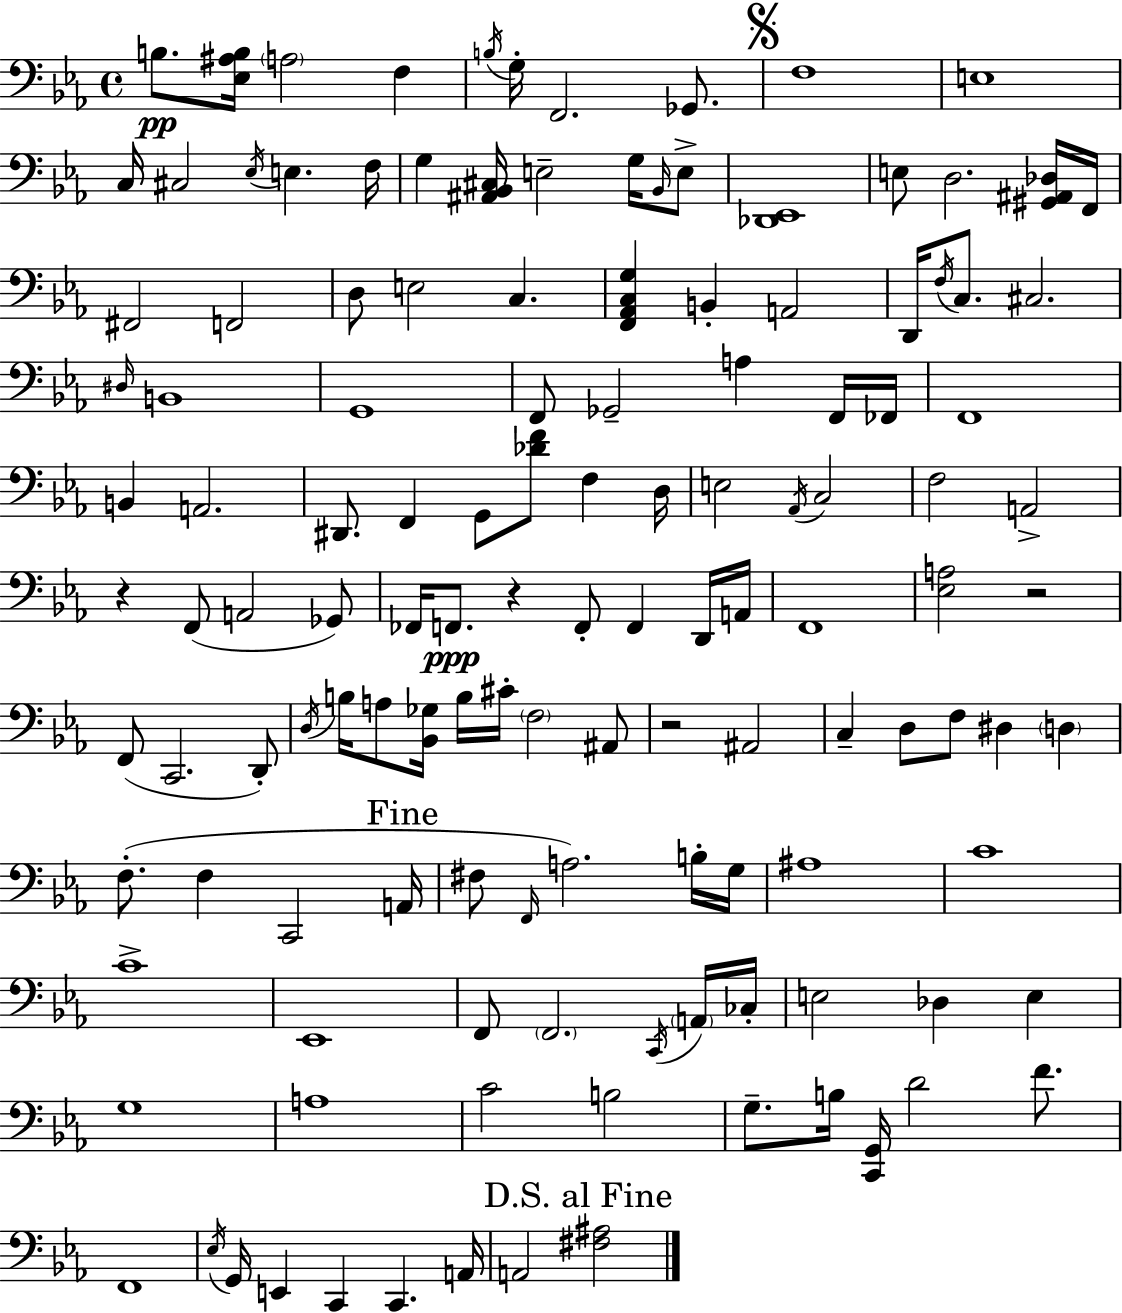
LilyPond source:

{
  \clef bass
  \time 4/4
  \defaultTimeSignature
  \key c \minor
  b8.\pp <ees ais b>16 \parenthesize a2 f4 | \acciaccatura { b16 } g16-. f,2. ges,8. | \mark \markup { \musicglyph "scripts.segno" } f1 | e1 | \break c16 cis2 \acciaccatura { ees16 } e4. f16 | g4 <ais, bes, cis>16 e2-- g16 \grace { bes,16 } e8-> | <des, ees,>1 | e8 d2. <gis, ais, des>16 f,16 | \break fis,2 f,2 | d8 e2 c4. | <f, aes, c g>4 b,4-. a,2 | d,16 \acciaccatura { f16 } c8. cis2. | \break \grace { dis16 } b,1 | g,1 | f,8 ges,2-- a4 f,16 fes,16 | f,1 | \break b,4 a,2. | dis,8. f,4 g,8 <des' f'>8 f4 d16 | e2 \acciaccatura { aes,16 } c2 | f2 a,2-> | \break r4 f,8( a,2 ges,8) | fes,16 f,8.\ppp r4 f,8-. f,4 d,16 a,16 | f,1 | <ees a>2 r2 | \break f,8( c,2. d,8-.) | \acciaccatura { d16 } b16 a8 <bes, ges>16 b16 cis'16-. \parenthesize f2 ais,8 | r2 ais,2 | c4-- d8 f8 dis4 \parenthesize d4 | \break f8.-.( f4 c,2 a,16 | \once \override Score.RehearsalMark.break-visibility = #begin-of-line-invisible \once \override Score.RehearsalMark.self-alignment-X = #RIGHT \mark "Fine" fis8 \grace { f,16 }) a2. b16-. g16 | ais1 | c'1 | \break c'1-> | ees,1 | f,8 \parenthesize f,2. \acciaccatura { c,16 } \parenthesize a,16 ces16-. | e2 des4 e4 | \break g1 | a1 | c'2 b2 | g8.-- b16 <c, g,>16 d'2 f'8. | \break f,1 | \acciaccatura { ees16 } g,16 e,4 c,4 c,4. a,16 | a,2 <fis ais>2 | \once \override Score.RehearsalMark.break-visibility = #begin-of-line-invisible \once \override Score.RehearsalMark.self-alignment-X = #RIGHT \mark "D.S. al Fine" \bar "|."
}